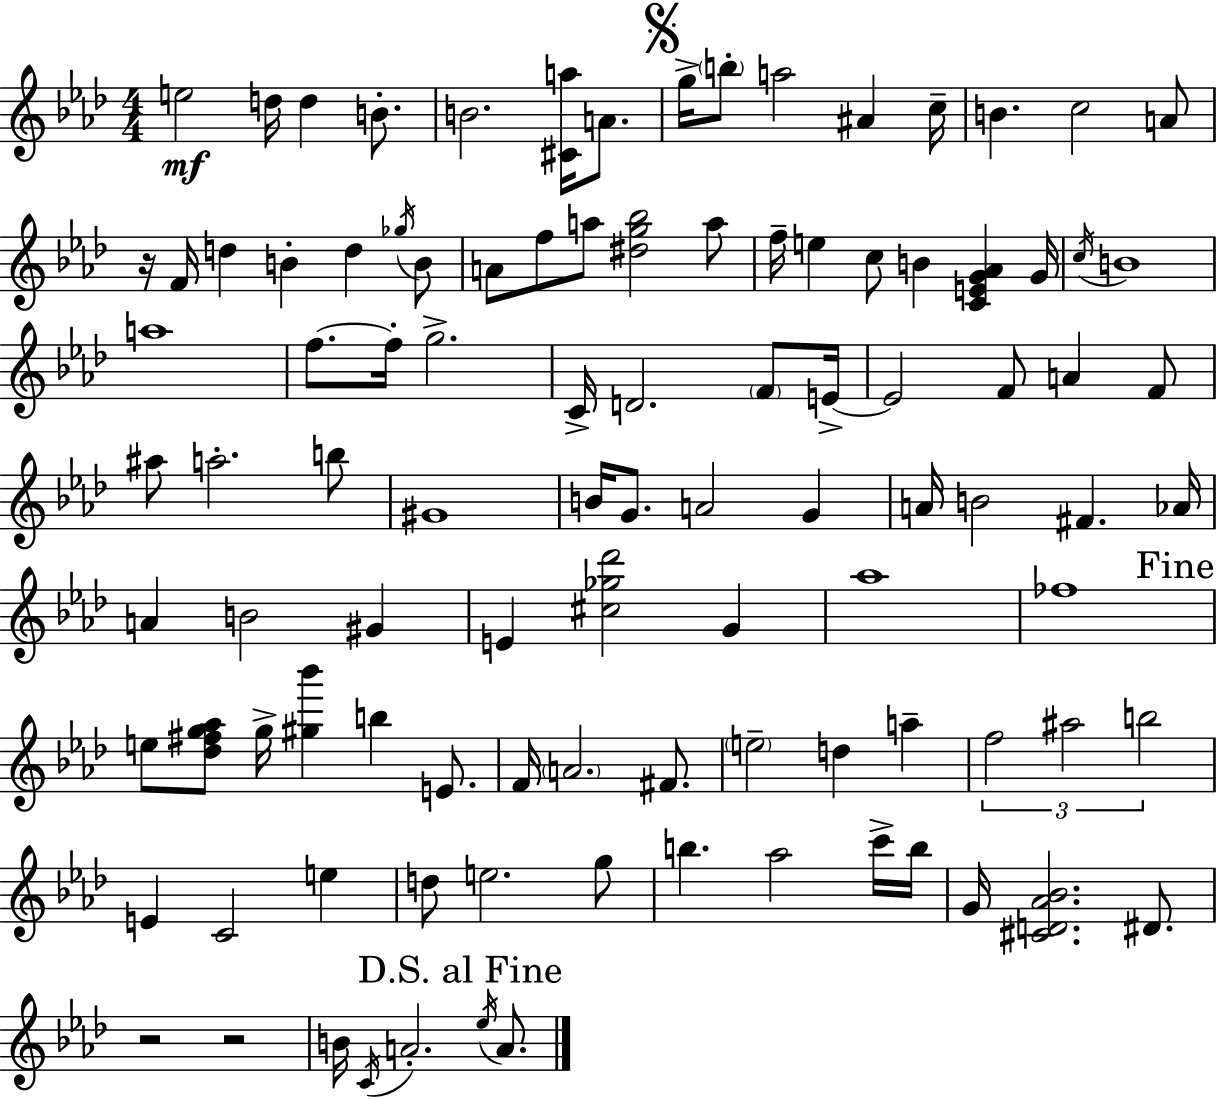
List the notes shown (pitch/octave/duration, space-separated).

E5/h D5/s D5/q B4/e. B4/h. [C#4,A5]/s A4/e. G5/s B5/e A5/h A#4/q C5/s B4/q. C5/h A4/e R/s F4/s D5/q B4/q D5/q {Gb5/s} B4/e A4/e F5/e A5/e [D#5,G5,Bb5]/h A5/e F5/s E5/q C5/e B4/q [C4,E4,G4,Ab4]/q G4/s {C5/s} B4/w A5/w F5/e. F5/s G5/h. C4/s D4/h. F4/e E4/s E4/h F4/e A4/q F4/e A#5/e A5/h. B5/e G#4/w B4/s G4/e. A4/h G4/q A4/s B4/h F#4/q. Ab4/s A4/q B4/h G#4/q E4/q [C#5,Gb5,Db6]/h G4/q Ab5/w Fb5/w E5/e [Db5,F#5,G5,Ab5]/e G5/s [G#5,Bb6]/q B5/q E4/e. F4/s A4/h. F#4/e. E5/h D5/q A5/q 3(F5/h A#5/h B5/h) E4/q C4/h E5/q D5/e E5/h. G5/e B5/q. Ab5/h C6/s B5/s G4/s [C#4,D4,Ab4,Bb4]/h. D#4/e. R/h R/h B4/s {C4/s} A4/h. {Eb5/s} A4/e.